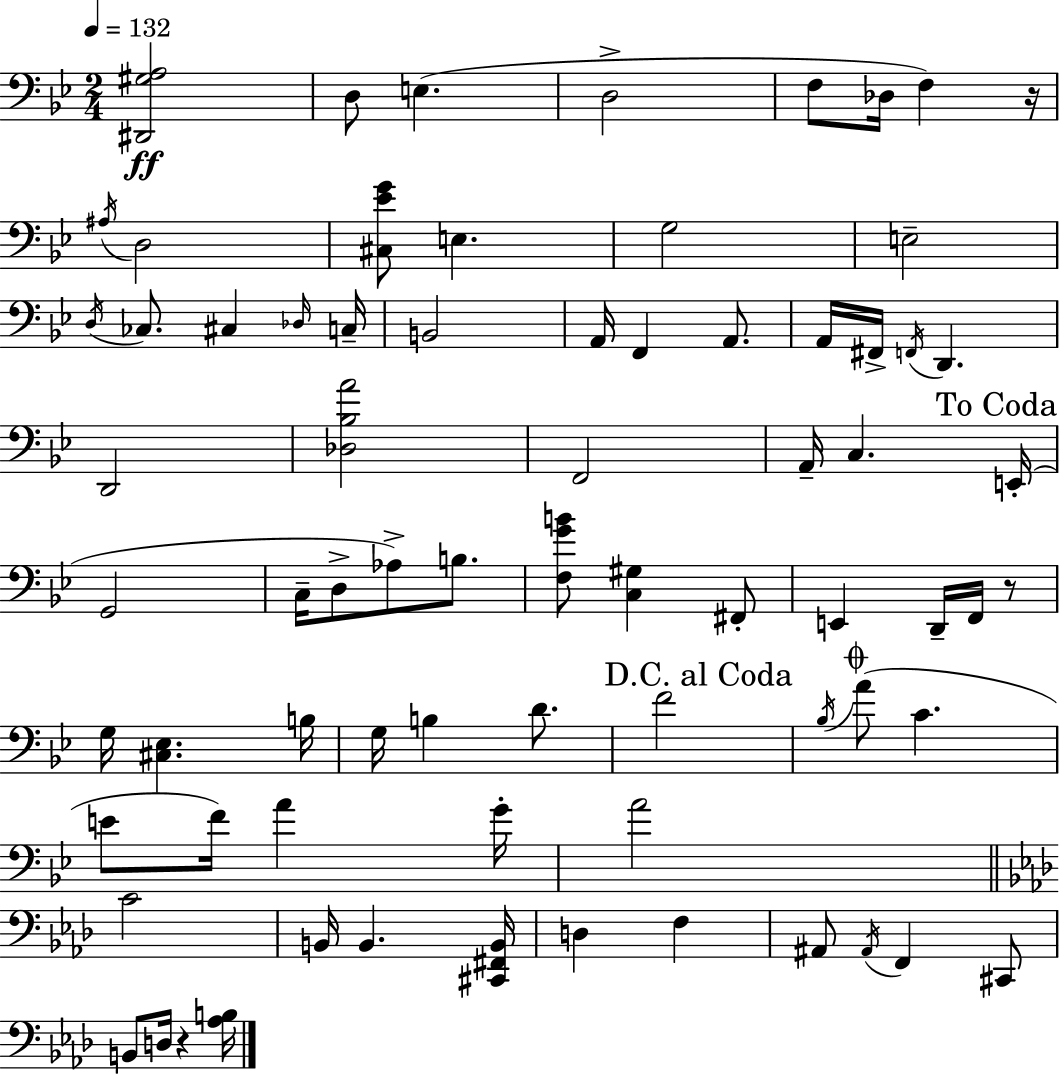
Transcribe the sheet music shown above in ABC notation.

X:1
T:
M:2/4
L:1/8
Q:1/4=132
K:Gm clef=bass
!ff![^D,,^G,A,]4 | D, (=E,3 | !accent!D,4 | F, _D,/2 F,2) z/2 |
{/^A,/2} D,4 | [^C,EG] =E,3 | G,4 | !tenuto!=E,4 |
{/D,/2} _C,3/2 ^C,2 {_D,/2} !tenuto!=C,/2 | =B,,4 | A,,/2 F,,2 A,,3/2 | A,,/2 !accent!^F,,/2 {/=F,,/2} D,,3 |
D,,4 | [_D,B,A]4 | F,,4 | !tenuto!A,,/2 C,3 (.=E,,/2 "^To Coda"|
G,,4 | !tenuto!C,/2 !accent!D, !accent!_A,) =B,3/2 | [F,G=B] [C,^G,]2 .^F,, | =E,,2 !tenuto!D,,/2 F,,/2 z |
G,/2 [^C,E,]3 =B,/2 | G,/2 =B,2 D3/2 | F4 "^D.C. al Coda"| {/B,/2} (!coda!A C3 |
=E F/2) A2 .G/2 | A4 ||
K:Fm clef=bass
C4 | =B,,/2 =B,,3 [^C,,^F,,=B,,]/2 | =D,2 F,2 | ^A,, {/^A,,/2} F,,2 ^C,, |
=B,, =D,/2 z2 [A,=B,]/2 |]